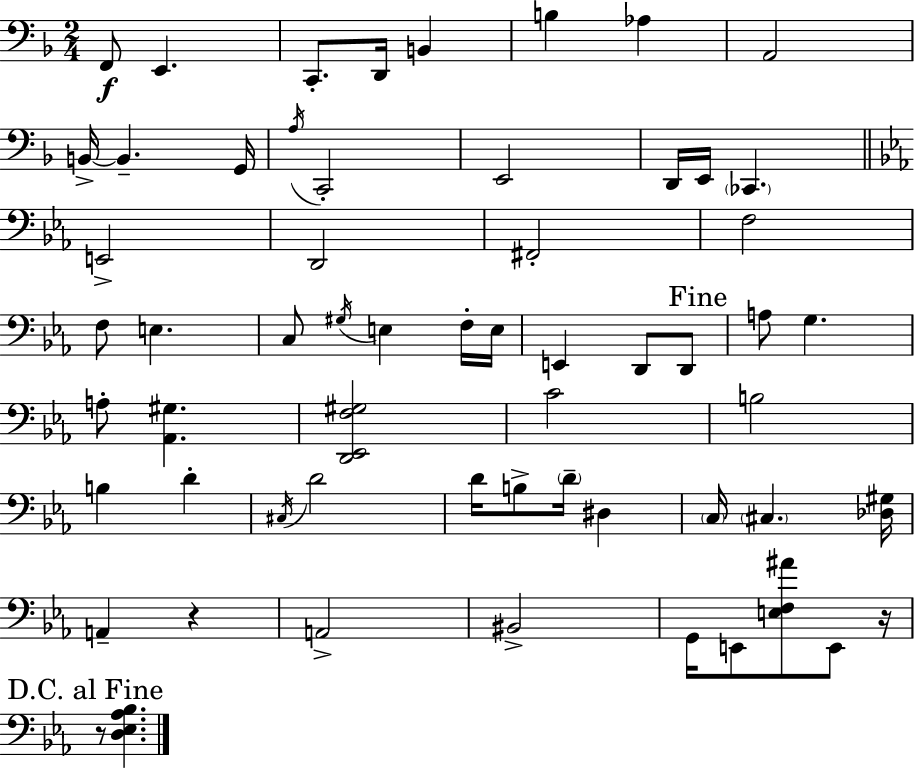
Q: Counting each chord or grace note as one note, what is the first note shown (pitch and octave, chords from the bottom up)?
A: F2